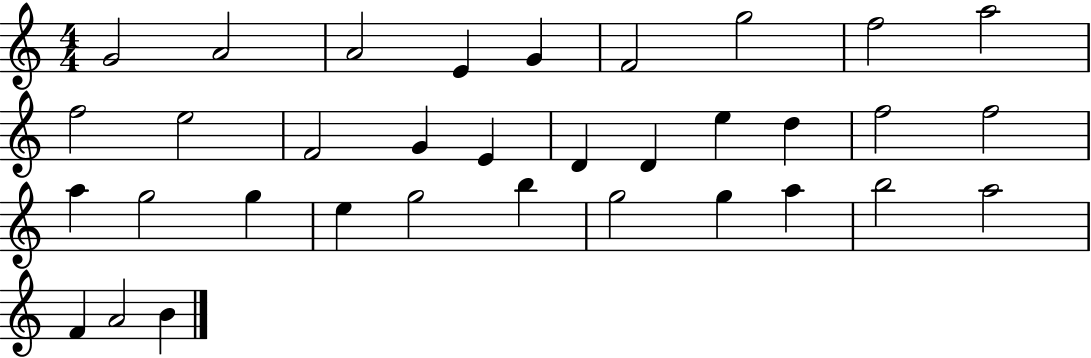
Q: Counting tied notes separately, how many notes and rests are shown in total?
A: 34